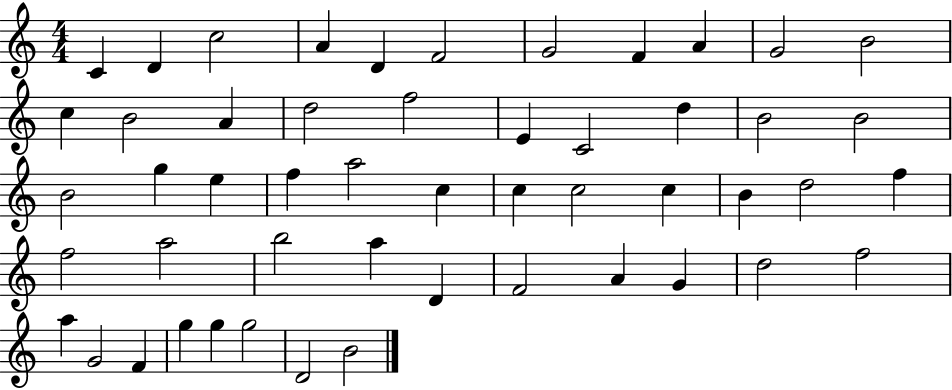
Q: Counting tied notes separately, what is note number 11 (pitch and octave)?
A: B4